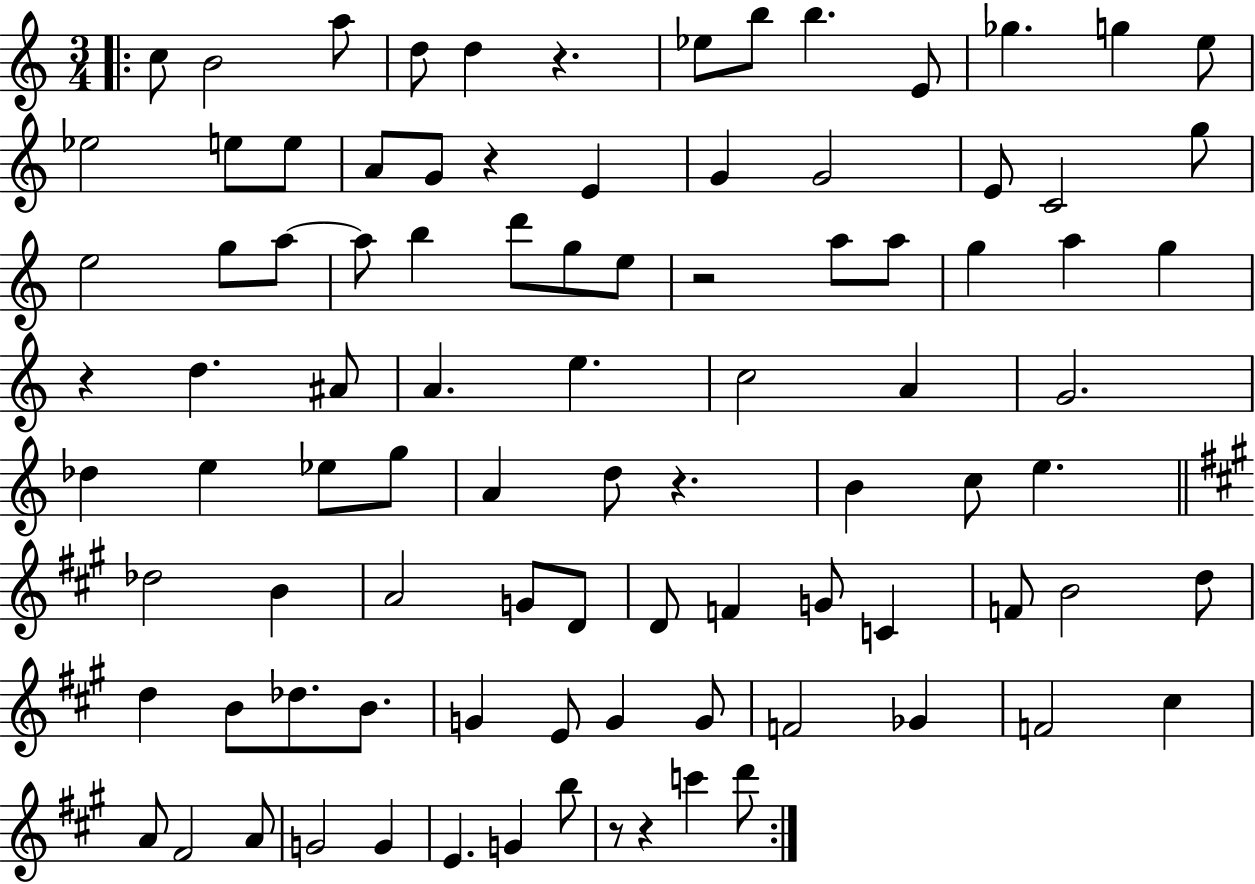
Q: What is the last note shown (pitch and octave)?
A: D6